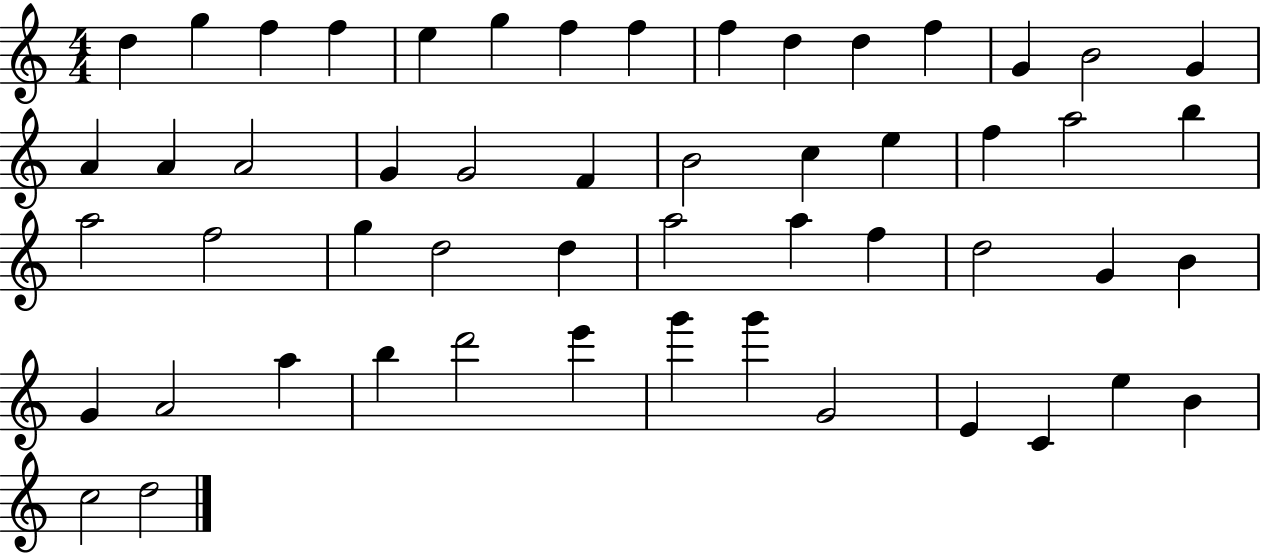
{
  \clef treble
  \numericTimeSignature
  \time 4/4
  \key c \major
  d''4 g''4 f''4 f''4 | e''4 g''4 f''4 f''4 | f''4 d''4 d''4 f''4 | g'4 b'2 g'4 | \break a'4 a'4 a'2 | g'4 g'2 f'4 | b'2 c''4 e''4 | f''4 a''2 b''4 | \break a''2 f''2 | g''4 d''2 d''4 | a''2 a''4 f''4 | d''2 g'4 b'4 | \break g'4 a'2 a''4 | b''4 d'''2 e'''4 | g'''4 g'''4 g'2 | e'4 c'4 e''4 b'4 | \break c''2 d''2 | \bar "|."
}